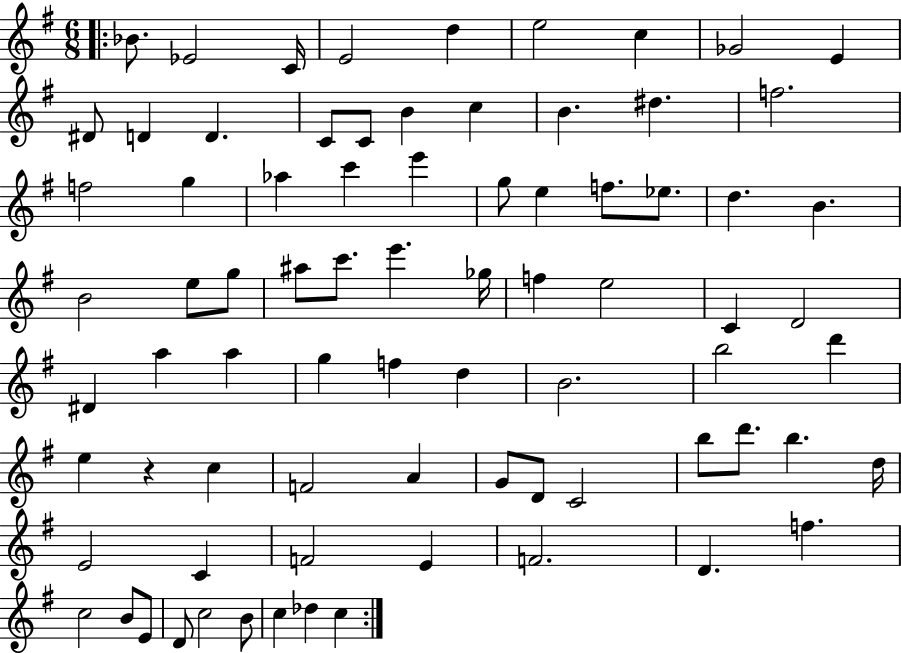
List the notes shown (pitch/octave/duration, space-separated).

Bb4/e. Eb4/h C4/s E4/h D5/q E5/h C5/q Gb4/h E4/q D#4/e D4/q D4/q. C4/e C4/e B4/q C5/q B4/q. D#5/q. F5/h. F5/h G5/q Ab5/q C6/q E6/q G5/e E5/q F5/e. Eb5/e. D5/q. B4/q. B4/h E5/e G5/e A#5/e C6/e. E6/q. Gb5/s F5/q E5/h C4/q D4/h D#4/q A5/q A5/q G5/q F5/q D5/q B4/h. B5/h D6/q E5/q R/q C5/q F4/h A4/q G4/e D4/e C4/h B5/e D6/e. B5/q. D5/s E4/h C4/q F4/h E4/q F4/h. D4/q. F5/q. C5/h B4/e E4/e D4/e C5/h B4/e C5/q Db5/q C5/q